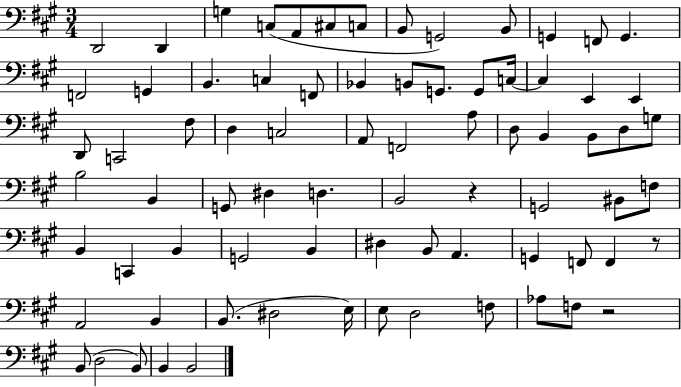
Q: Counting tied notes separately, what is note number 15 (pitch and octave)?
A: G2